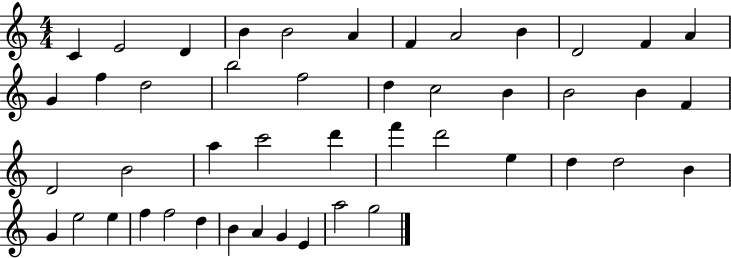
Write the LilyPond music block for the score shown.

{
  \clef treble
  \numericTimeSignature
  \time 4/4
  \key c \major
  c'4 e'2 d'4 | b'4 b'2 a'4 | f'4 a'2 b'4 | d'2 f'4 a'4 | \break g'4 f''4 d''2 | b''2 f''2 | d''4 c''2 b'4 | b'2 b'4 f'4 | \break d'2 b'2 | a''4 c'''2 d'''4 | f'''4 d'''2 e''4 | d''4 d''2 b'4 | \break g'4 e''2 e''4 | f''4 f''2 d''4 | b'4 a'4 g'4 e'4 | a''2 g''2 | \break \bar "|."
}